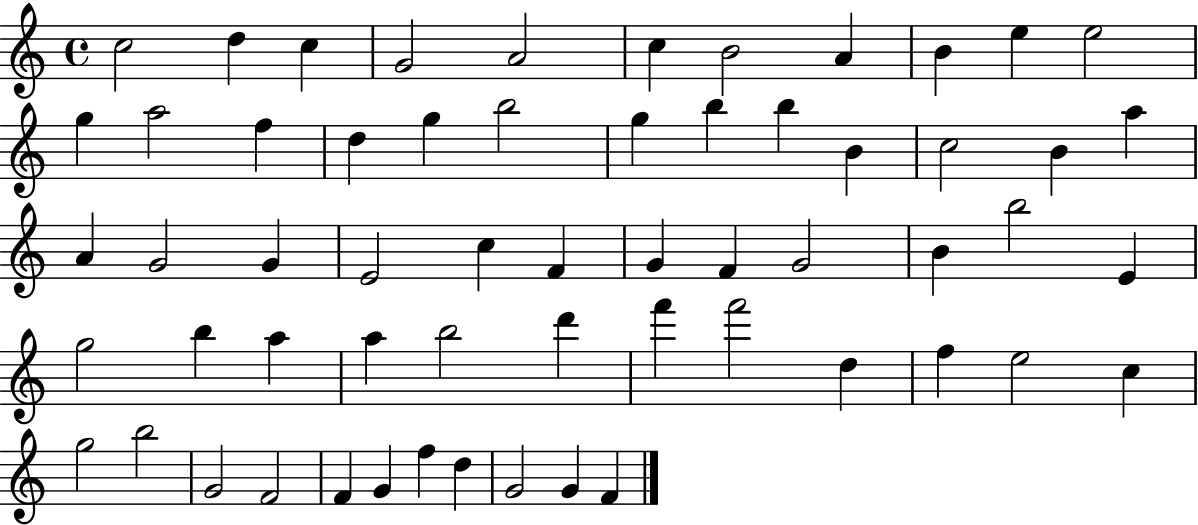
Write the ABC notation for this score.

X:1
T:
M:C
L:1/8
K:C
c4 d2 c2 | G4 A4 | c2 B4 A2 | B2 e2 e4 |
g2 a4 f2 | d2 g2 b4 | g2 b2 b2 B2 | c4 B2 a2 |
A2 G4 G2 | E4 c2 F2 | G2 F2 G4 | B2 b4 E2 |
g4 b2 a2 | a2 b4 d'2 | f'2 f'4 d2 | f2 e4 c2 |
g4 b4 | G4 F4 | F2 G2 f2 d2 | G4 G2 F2 |]